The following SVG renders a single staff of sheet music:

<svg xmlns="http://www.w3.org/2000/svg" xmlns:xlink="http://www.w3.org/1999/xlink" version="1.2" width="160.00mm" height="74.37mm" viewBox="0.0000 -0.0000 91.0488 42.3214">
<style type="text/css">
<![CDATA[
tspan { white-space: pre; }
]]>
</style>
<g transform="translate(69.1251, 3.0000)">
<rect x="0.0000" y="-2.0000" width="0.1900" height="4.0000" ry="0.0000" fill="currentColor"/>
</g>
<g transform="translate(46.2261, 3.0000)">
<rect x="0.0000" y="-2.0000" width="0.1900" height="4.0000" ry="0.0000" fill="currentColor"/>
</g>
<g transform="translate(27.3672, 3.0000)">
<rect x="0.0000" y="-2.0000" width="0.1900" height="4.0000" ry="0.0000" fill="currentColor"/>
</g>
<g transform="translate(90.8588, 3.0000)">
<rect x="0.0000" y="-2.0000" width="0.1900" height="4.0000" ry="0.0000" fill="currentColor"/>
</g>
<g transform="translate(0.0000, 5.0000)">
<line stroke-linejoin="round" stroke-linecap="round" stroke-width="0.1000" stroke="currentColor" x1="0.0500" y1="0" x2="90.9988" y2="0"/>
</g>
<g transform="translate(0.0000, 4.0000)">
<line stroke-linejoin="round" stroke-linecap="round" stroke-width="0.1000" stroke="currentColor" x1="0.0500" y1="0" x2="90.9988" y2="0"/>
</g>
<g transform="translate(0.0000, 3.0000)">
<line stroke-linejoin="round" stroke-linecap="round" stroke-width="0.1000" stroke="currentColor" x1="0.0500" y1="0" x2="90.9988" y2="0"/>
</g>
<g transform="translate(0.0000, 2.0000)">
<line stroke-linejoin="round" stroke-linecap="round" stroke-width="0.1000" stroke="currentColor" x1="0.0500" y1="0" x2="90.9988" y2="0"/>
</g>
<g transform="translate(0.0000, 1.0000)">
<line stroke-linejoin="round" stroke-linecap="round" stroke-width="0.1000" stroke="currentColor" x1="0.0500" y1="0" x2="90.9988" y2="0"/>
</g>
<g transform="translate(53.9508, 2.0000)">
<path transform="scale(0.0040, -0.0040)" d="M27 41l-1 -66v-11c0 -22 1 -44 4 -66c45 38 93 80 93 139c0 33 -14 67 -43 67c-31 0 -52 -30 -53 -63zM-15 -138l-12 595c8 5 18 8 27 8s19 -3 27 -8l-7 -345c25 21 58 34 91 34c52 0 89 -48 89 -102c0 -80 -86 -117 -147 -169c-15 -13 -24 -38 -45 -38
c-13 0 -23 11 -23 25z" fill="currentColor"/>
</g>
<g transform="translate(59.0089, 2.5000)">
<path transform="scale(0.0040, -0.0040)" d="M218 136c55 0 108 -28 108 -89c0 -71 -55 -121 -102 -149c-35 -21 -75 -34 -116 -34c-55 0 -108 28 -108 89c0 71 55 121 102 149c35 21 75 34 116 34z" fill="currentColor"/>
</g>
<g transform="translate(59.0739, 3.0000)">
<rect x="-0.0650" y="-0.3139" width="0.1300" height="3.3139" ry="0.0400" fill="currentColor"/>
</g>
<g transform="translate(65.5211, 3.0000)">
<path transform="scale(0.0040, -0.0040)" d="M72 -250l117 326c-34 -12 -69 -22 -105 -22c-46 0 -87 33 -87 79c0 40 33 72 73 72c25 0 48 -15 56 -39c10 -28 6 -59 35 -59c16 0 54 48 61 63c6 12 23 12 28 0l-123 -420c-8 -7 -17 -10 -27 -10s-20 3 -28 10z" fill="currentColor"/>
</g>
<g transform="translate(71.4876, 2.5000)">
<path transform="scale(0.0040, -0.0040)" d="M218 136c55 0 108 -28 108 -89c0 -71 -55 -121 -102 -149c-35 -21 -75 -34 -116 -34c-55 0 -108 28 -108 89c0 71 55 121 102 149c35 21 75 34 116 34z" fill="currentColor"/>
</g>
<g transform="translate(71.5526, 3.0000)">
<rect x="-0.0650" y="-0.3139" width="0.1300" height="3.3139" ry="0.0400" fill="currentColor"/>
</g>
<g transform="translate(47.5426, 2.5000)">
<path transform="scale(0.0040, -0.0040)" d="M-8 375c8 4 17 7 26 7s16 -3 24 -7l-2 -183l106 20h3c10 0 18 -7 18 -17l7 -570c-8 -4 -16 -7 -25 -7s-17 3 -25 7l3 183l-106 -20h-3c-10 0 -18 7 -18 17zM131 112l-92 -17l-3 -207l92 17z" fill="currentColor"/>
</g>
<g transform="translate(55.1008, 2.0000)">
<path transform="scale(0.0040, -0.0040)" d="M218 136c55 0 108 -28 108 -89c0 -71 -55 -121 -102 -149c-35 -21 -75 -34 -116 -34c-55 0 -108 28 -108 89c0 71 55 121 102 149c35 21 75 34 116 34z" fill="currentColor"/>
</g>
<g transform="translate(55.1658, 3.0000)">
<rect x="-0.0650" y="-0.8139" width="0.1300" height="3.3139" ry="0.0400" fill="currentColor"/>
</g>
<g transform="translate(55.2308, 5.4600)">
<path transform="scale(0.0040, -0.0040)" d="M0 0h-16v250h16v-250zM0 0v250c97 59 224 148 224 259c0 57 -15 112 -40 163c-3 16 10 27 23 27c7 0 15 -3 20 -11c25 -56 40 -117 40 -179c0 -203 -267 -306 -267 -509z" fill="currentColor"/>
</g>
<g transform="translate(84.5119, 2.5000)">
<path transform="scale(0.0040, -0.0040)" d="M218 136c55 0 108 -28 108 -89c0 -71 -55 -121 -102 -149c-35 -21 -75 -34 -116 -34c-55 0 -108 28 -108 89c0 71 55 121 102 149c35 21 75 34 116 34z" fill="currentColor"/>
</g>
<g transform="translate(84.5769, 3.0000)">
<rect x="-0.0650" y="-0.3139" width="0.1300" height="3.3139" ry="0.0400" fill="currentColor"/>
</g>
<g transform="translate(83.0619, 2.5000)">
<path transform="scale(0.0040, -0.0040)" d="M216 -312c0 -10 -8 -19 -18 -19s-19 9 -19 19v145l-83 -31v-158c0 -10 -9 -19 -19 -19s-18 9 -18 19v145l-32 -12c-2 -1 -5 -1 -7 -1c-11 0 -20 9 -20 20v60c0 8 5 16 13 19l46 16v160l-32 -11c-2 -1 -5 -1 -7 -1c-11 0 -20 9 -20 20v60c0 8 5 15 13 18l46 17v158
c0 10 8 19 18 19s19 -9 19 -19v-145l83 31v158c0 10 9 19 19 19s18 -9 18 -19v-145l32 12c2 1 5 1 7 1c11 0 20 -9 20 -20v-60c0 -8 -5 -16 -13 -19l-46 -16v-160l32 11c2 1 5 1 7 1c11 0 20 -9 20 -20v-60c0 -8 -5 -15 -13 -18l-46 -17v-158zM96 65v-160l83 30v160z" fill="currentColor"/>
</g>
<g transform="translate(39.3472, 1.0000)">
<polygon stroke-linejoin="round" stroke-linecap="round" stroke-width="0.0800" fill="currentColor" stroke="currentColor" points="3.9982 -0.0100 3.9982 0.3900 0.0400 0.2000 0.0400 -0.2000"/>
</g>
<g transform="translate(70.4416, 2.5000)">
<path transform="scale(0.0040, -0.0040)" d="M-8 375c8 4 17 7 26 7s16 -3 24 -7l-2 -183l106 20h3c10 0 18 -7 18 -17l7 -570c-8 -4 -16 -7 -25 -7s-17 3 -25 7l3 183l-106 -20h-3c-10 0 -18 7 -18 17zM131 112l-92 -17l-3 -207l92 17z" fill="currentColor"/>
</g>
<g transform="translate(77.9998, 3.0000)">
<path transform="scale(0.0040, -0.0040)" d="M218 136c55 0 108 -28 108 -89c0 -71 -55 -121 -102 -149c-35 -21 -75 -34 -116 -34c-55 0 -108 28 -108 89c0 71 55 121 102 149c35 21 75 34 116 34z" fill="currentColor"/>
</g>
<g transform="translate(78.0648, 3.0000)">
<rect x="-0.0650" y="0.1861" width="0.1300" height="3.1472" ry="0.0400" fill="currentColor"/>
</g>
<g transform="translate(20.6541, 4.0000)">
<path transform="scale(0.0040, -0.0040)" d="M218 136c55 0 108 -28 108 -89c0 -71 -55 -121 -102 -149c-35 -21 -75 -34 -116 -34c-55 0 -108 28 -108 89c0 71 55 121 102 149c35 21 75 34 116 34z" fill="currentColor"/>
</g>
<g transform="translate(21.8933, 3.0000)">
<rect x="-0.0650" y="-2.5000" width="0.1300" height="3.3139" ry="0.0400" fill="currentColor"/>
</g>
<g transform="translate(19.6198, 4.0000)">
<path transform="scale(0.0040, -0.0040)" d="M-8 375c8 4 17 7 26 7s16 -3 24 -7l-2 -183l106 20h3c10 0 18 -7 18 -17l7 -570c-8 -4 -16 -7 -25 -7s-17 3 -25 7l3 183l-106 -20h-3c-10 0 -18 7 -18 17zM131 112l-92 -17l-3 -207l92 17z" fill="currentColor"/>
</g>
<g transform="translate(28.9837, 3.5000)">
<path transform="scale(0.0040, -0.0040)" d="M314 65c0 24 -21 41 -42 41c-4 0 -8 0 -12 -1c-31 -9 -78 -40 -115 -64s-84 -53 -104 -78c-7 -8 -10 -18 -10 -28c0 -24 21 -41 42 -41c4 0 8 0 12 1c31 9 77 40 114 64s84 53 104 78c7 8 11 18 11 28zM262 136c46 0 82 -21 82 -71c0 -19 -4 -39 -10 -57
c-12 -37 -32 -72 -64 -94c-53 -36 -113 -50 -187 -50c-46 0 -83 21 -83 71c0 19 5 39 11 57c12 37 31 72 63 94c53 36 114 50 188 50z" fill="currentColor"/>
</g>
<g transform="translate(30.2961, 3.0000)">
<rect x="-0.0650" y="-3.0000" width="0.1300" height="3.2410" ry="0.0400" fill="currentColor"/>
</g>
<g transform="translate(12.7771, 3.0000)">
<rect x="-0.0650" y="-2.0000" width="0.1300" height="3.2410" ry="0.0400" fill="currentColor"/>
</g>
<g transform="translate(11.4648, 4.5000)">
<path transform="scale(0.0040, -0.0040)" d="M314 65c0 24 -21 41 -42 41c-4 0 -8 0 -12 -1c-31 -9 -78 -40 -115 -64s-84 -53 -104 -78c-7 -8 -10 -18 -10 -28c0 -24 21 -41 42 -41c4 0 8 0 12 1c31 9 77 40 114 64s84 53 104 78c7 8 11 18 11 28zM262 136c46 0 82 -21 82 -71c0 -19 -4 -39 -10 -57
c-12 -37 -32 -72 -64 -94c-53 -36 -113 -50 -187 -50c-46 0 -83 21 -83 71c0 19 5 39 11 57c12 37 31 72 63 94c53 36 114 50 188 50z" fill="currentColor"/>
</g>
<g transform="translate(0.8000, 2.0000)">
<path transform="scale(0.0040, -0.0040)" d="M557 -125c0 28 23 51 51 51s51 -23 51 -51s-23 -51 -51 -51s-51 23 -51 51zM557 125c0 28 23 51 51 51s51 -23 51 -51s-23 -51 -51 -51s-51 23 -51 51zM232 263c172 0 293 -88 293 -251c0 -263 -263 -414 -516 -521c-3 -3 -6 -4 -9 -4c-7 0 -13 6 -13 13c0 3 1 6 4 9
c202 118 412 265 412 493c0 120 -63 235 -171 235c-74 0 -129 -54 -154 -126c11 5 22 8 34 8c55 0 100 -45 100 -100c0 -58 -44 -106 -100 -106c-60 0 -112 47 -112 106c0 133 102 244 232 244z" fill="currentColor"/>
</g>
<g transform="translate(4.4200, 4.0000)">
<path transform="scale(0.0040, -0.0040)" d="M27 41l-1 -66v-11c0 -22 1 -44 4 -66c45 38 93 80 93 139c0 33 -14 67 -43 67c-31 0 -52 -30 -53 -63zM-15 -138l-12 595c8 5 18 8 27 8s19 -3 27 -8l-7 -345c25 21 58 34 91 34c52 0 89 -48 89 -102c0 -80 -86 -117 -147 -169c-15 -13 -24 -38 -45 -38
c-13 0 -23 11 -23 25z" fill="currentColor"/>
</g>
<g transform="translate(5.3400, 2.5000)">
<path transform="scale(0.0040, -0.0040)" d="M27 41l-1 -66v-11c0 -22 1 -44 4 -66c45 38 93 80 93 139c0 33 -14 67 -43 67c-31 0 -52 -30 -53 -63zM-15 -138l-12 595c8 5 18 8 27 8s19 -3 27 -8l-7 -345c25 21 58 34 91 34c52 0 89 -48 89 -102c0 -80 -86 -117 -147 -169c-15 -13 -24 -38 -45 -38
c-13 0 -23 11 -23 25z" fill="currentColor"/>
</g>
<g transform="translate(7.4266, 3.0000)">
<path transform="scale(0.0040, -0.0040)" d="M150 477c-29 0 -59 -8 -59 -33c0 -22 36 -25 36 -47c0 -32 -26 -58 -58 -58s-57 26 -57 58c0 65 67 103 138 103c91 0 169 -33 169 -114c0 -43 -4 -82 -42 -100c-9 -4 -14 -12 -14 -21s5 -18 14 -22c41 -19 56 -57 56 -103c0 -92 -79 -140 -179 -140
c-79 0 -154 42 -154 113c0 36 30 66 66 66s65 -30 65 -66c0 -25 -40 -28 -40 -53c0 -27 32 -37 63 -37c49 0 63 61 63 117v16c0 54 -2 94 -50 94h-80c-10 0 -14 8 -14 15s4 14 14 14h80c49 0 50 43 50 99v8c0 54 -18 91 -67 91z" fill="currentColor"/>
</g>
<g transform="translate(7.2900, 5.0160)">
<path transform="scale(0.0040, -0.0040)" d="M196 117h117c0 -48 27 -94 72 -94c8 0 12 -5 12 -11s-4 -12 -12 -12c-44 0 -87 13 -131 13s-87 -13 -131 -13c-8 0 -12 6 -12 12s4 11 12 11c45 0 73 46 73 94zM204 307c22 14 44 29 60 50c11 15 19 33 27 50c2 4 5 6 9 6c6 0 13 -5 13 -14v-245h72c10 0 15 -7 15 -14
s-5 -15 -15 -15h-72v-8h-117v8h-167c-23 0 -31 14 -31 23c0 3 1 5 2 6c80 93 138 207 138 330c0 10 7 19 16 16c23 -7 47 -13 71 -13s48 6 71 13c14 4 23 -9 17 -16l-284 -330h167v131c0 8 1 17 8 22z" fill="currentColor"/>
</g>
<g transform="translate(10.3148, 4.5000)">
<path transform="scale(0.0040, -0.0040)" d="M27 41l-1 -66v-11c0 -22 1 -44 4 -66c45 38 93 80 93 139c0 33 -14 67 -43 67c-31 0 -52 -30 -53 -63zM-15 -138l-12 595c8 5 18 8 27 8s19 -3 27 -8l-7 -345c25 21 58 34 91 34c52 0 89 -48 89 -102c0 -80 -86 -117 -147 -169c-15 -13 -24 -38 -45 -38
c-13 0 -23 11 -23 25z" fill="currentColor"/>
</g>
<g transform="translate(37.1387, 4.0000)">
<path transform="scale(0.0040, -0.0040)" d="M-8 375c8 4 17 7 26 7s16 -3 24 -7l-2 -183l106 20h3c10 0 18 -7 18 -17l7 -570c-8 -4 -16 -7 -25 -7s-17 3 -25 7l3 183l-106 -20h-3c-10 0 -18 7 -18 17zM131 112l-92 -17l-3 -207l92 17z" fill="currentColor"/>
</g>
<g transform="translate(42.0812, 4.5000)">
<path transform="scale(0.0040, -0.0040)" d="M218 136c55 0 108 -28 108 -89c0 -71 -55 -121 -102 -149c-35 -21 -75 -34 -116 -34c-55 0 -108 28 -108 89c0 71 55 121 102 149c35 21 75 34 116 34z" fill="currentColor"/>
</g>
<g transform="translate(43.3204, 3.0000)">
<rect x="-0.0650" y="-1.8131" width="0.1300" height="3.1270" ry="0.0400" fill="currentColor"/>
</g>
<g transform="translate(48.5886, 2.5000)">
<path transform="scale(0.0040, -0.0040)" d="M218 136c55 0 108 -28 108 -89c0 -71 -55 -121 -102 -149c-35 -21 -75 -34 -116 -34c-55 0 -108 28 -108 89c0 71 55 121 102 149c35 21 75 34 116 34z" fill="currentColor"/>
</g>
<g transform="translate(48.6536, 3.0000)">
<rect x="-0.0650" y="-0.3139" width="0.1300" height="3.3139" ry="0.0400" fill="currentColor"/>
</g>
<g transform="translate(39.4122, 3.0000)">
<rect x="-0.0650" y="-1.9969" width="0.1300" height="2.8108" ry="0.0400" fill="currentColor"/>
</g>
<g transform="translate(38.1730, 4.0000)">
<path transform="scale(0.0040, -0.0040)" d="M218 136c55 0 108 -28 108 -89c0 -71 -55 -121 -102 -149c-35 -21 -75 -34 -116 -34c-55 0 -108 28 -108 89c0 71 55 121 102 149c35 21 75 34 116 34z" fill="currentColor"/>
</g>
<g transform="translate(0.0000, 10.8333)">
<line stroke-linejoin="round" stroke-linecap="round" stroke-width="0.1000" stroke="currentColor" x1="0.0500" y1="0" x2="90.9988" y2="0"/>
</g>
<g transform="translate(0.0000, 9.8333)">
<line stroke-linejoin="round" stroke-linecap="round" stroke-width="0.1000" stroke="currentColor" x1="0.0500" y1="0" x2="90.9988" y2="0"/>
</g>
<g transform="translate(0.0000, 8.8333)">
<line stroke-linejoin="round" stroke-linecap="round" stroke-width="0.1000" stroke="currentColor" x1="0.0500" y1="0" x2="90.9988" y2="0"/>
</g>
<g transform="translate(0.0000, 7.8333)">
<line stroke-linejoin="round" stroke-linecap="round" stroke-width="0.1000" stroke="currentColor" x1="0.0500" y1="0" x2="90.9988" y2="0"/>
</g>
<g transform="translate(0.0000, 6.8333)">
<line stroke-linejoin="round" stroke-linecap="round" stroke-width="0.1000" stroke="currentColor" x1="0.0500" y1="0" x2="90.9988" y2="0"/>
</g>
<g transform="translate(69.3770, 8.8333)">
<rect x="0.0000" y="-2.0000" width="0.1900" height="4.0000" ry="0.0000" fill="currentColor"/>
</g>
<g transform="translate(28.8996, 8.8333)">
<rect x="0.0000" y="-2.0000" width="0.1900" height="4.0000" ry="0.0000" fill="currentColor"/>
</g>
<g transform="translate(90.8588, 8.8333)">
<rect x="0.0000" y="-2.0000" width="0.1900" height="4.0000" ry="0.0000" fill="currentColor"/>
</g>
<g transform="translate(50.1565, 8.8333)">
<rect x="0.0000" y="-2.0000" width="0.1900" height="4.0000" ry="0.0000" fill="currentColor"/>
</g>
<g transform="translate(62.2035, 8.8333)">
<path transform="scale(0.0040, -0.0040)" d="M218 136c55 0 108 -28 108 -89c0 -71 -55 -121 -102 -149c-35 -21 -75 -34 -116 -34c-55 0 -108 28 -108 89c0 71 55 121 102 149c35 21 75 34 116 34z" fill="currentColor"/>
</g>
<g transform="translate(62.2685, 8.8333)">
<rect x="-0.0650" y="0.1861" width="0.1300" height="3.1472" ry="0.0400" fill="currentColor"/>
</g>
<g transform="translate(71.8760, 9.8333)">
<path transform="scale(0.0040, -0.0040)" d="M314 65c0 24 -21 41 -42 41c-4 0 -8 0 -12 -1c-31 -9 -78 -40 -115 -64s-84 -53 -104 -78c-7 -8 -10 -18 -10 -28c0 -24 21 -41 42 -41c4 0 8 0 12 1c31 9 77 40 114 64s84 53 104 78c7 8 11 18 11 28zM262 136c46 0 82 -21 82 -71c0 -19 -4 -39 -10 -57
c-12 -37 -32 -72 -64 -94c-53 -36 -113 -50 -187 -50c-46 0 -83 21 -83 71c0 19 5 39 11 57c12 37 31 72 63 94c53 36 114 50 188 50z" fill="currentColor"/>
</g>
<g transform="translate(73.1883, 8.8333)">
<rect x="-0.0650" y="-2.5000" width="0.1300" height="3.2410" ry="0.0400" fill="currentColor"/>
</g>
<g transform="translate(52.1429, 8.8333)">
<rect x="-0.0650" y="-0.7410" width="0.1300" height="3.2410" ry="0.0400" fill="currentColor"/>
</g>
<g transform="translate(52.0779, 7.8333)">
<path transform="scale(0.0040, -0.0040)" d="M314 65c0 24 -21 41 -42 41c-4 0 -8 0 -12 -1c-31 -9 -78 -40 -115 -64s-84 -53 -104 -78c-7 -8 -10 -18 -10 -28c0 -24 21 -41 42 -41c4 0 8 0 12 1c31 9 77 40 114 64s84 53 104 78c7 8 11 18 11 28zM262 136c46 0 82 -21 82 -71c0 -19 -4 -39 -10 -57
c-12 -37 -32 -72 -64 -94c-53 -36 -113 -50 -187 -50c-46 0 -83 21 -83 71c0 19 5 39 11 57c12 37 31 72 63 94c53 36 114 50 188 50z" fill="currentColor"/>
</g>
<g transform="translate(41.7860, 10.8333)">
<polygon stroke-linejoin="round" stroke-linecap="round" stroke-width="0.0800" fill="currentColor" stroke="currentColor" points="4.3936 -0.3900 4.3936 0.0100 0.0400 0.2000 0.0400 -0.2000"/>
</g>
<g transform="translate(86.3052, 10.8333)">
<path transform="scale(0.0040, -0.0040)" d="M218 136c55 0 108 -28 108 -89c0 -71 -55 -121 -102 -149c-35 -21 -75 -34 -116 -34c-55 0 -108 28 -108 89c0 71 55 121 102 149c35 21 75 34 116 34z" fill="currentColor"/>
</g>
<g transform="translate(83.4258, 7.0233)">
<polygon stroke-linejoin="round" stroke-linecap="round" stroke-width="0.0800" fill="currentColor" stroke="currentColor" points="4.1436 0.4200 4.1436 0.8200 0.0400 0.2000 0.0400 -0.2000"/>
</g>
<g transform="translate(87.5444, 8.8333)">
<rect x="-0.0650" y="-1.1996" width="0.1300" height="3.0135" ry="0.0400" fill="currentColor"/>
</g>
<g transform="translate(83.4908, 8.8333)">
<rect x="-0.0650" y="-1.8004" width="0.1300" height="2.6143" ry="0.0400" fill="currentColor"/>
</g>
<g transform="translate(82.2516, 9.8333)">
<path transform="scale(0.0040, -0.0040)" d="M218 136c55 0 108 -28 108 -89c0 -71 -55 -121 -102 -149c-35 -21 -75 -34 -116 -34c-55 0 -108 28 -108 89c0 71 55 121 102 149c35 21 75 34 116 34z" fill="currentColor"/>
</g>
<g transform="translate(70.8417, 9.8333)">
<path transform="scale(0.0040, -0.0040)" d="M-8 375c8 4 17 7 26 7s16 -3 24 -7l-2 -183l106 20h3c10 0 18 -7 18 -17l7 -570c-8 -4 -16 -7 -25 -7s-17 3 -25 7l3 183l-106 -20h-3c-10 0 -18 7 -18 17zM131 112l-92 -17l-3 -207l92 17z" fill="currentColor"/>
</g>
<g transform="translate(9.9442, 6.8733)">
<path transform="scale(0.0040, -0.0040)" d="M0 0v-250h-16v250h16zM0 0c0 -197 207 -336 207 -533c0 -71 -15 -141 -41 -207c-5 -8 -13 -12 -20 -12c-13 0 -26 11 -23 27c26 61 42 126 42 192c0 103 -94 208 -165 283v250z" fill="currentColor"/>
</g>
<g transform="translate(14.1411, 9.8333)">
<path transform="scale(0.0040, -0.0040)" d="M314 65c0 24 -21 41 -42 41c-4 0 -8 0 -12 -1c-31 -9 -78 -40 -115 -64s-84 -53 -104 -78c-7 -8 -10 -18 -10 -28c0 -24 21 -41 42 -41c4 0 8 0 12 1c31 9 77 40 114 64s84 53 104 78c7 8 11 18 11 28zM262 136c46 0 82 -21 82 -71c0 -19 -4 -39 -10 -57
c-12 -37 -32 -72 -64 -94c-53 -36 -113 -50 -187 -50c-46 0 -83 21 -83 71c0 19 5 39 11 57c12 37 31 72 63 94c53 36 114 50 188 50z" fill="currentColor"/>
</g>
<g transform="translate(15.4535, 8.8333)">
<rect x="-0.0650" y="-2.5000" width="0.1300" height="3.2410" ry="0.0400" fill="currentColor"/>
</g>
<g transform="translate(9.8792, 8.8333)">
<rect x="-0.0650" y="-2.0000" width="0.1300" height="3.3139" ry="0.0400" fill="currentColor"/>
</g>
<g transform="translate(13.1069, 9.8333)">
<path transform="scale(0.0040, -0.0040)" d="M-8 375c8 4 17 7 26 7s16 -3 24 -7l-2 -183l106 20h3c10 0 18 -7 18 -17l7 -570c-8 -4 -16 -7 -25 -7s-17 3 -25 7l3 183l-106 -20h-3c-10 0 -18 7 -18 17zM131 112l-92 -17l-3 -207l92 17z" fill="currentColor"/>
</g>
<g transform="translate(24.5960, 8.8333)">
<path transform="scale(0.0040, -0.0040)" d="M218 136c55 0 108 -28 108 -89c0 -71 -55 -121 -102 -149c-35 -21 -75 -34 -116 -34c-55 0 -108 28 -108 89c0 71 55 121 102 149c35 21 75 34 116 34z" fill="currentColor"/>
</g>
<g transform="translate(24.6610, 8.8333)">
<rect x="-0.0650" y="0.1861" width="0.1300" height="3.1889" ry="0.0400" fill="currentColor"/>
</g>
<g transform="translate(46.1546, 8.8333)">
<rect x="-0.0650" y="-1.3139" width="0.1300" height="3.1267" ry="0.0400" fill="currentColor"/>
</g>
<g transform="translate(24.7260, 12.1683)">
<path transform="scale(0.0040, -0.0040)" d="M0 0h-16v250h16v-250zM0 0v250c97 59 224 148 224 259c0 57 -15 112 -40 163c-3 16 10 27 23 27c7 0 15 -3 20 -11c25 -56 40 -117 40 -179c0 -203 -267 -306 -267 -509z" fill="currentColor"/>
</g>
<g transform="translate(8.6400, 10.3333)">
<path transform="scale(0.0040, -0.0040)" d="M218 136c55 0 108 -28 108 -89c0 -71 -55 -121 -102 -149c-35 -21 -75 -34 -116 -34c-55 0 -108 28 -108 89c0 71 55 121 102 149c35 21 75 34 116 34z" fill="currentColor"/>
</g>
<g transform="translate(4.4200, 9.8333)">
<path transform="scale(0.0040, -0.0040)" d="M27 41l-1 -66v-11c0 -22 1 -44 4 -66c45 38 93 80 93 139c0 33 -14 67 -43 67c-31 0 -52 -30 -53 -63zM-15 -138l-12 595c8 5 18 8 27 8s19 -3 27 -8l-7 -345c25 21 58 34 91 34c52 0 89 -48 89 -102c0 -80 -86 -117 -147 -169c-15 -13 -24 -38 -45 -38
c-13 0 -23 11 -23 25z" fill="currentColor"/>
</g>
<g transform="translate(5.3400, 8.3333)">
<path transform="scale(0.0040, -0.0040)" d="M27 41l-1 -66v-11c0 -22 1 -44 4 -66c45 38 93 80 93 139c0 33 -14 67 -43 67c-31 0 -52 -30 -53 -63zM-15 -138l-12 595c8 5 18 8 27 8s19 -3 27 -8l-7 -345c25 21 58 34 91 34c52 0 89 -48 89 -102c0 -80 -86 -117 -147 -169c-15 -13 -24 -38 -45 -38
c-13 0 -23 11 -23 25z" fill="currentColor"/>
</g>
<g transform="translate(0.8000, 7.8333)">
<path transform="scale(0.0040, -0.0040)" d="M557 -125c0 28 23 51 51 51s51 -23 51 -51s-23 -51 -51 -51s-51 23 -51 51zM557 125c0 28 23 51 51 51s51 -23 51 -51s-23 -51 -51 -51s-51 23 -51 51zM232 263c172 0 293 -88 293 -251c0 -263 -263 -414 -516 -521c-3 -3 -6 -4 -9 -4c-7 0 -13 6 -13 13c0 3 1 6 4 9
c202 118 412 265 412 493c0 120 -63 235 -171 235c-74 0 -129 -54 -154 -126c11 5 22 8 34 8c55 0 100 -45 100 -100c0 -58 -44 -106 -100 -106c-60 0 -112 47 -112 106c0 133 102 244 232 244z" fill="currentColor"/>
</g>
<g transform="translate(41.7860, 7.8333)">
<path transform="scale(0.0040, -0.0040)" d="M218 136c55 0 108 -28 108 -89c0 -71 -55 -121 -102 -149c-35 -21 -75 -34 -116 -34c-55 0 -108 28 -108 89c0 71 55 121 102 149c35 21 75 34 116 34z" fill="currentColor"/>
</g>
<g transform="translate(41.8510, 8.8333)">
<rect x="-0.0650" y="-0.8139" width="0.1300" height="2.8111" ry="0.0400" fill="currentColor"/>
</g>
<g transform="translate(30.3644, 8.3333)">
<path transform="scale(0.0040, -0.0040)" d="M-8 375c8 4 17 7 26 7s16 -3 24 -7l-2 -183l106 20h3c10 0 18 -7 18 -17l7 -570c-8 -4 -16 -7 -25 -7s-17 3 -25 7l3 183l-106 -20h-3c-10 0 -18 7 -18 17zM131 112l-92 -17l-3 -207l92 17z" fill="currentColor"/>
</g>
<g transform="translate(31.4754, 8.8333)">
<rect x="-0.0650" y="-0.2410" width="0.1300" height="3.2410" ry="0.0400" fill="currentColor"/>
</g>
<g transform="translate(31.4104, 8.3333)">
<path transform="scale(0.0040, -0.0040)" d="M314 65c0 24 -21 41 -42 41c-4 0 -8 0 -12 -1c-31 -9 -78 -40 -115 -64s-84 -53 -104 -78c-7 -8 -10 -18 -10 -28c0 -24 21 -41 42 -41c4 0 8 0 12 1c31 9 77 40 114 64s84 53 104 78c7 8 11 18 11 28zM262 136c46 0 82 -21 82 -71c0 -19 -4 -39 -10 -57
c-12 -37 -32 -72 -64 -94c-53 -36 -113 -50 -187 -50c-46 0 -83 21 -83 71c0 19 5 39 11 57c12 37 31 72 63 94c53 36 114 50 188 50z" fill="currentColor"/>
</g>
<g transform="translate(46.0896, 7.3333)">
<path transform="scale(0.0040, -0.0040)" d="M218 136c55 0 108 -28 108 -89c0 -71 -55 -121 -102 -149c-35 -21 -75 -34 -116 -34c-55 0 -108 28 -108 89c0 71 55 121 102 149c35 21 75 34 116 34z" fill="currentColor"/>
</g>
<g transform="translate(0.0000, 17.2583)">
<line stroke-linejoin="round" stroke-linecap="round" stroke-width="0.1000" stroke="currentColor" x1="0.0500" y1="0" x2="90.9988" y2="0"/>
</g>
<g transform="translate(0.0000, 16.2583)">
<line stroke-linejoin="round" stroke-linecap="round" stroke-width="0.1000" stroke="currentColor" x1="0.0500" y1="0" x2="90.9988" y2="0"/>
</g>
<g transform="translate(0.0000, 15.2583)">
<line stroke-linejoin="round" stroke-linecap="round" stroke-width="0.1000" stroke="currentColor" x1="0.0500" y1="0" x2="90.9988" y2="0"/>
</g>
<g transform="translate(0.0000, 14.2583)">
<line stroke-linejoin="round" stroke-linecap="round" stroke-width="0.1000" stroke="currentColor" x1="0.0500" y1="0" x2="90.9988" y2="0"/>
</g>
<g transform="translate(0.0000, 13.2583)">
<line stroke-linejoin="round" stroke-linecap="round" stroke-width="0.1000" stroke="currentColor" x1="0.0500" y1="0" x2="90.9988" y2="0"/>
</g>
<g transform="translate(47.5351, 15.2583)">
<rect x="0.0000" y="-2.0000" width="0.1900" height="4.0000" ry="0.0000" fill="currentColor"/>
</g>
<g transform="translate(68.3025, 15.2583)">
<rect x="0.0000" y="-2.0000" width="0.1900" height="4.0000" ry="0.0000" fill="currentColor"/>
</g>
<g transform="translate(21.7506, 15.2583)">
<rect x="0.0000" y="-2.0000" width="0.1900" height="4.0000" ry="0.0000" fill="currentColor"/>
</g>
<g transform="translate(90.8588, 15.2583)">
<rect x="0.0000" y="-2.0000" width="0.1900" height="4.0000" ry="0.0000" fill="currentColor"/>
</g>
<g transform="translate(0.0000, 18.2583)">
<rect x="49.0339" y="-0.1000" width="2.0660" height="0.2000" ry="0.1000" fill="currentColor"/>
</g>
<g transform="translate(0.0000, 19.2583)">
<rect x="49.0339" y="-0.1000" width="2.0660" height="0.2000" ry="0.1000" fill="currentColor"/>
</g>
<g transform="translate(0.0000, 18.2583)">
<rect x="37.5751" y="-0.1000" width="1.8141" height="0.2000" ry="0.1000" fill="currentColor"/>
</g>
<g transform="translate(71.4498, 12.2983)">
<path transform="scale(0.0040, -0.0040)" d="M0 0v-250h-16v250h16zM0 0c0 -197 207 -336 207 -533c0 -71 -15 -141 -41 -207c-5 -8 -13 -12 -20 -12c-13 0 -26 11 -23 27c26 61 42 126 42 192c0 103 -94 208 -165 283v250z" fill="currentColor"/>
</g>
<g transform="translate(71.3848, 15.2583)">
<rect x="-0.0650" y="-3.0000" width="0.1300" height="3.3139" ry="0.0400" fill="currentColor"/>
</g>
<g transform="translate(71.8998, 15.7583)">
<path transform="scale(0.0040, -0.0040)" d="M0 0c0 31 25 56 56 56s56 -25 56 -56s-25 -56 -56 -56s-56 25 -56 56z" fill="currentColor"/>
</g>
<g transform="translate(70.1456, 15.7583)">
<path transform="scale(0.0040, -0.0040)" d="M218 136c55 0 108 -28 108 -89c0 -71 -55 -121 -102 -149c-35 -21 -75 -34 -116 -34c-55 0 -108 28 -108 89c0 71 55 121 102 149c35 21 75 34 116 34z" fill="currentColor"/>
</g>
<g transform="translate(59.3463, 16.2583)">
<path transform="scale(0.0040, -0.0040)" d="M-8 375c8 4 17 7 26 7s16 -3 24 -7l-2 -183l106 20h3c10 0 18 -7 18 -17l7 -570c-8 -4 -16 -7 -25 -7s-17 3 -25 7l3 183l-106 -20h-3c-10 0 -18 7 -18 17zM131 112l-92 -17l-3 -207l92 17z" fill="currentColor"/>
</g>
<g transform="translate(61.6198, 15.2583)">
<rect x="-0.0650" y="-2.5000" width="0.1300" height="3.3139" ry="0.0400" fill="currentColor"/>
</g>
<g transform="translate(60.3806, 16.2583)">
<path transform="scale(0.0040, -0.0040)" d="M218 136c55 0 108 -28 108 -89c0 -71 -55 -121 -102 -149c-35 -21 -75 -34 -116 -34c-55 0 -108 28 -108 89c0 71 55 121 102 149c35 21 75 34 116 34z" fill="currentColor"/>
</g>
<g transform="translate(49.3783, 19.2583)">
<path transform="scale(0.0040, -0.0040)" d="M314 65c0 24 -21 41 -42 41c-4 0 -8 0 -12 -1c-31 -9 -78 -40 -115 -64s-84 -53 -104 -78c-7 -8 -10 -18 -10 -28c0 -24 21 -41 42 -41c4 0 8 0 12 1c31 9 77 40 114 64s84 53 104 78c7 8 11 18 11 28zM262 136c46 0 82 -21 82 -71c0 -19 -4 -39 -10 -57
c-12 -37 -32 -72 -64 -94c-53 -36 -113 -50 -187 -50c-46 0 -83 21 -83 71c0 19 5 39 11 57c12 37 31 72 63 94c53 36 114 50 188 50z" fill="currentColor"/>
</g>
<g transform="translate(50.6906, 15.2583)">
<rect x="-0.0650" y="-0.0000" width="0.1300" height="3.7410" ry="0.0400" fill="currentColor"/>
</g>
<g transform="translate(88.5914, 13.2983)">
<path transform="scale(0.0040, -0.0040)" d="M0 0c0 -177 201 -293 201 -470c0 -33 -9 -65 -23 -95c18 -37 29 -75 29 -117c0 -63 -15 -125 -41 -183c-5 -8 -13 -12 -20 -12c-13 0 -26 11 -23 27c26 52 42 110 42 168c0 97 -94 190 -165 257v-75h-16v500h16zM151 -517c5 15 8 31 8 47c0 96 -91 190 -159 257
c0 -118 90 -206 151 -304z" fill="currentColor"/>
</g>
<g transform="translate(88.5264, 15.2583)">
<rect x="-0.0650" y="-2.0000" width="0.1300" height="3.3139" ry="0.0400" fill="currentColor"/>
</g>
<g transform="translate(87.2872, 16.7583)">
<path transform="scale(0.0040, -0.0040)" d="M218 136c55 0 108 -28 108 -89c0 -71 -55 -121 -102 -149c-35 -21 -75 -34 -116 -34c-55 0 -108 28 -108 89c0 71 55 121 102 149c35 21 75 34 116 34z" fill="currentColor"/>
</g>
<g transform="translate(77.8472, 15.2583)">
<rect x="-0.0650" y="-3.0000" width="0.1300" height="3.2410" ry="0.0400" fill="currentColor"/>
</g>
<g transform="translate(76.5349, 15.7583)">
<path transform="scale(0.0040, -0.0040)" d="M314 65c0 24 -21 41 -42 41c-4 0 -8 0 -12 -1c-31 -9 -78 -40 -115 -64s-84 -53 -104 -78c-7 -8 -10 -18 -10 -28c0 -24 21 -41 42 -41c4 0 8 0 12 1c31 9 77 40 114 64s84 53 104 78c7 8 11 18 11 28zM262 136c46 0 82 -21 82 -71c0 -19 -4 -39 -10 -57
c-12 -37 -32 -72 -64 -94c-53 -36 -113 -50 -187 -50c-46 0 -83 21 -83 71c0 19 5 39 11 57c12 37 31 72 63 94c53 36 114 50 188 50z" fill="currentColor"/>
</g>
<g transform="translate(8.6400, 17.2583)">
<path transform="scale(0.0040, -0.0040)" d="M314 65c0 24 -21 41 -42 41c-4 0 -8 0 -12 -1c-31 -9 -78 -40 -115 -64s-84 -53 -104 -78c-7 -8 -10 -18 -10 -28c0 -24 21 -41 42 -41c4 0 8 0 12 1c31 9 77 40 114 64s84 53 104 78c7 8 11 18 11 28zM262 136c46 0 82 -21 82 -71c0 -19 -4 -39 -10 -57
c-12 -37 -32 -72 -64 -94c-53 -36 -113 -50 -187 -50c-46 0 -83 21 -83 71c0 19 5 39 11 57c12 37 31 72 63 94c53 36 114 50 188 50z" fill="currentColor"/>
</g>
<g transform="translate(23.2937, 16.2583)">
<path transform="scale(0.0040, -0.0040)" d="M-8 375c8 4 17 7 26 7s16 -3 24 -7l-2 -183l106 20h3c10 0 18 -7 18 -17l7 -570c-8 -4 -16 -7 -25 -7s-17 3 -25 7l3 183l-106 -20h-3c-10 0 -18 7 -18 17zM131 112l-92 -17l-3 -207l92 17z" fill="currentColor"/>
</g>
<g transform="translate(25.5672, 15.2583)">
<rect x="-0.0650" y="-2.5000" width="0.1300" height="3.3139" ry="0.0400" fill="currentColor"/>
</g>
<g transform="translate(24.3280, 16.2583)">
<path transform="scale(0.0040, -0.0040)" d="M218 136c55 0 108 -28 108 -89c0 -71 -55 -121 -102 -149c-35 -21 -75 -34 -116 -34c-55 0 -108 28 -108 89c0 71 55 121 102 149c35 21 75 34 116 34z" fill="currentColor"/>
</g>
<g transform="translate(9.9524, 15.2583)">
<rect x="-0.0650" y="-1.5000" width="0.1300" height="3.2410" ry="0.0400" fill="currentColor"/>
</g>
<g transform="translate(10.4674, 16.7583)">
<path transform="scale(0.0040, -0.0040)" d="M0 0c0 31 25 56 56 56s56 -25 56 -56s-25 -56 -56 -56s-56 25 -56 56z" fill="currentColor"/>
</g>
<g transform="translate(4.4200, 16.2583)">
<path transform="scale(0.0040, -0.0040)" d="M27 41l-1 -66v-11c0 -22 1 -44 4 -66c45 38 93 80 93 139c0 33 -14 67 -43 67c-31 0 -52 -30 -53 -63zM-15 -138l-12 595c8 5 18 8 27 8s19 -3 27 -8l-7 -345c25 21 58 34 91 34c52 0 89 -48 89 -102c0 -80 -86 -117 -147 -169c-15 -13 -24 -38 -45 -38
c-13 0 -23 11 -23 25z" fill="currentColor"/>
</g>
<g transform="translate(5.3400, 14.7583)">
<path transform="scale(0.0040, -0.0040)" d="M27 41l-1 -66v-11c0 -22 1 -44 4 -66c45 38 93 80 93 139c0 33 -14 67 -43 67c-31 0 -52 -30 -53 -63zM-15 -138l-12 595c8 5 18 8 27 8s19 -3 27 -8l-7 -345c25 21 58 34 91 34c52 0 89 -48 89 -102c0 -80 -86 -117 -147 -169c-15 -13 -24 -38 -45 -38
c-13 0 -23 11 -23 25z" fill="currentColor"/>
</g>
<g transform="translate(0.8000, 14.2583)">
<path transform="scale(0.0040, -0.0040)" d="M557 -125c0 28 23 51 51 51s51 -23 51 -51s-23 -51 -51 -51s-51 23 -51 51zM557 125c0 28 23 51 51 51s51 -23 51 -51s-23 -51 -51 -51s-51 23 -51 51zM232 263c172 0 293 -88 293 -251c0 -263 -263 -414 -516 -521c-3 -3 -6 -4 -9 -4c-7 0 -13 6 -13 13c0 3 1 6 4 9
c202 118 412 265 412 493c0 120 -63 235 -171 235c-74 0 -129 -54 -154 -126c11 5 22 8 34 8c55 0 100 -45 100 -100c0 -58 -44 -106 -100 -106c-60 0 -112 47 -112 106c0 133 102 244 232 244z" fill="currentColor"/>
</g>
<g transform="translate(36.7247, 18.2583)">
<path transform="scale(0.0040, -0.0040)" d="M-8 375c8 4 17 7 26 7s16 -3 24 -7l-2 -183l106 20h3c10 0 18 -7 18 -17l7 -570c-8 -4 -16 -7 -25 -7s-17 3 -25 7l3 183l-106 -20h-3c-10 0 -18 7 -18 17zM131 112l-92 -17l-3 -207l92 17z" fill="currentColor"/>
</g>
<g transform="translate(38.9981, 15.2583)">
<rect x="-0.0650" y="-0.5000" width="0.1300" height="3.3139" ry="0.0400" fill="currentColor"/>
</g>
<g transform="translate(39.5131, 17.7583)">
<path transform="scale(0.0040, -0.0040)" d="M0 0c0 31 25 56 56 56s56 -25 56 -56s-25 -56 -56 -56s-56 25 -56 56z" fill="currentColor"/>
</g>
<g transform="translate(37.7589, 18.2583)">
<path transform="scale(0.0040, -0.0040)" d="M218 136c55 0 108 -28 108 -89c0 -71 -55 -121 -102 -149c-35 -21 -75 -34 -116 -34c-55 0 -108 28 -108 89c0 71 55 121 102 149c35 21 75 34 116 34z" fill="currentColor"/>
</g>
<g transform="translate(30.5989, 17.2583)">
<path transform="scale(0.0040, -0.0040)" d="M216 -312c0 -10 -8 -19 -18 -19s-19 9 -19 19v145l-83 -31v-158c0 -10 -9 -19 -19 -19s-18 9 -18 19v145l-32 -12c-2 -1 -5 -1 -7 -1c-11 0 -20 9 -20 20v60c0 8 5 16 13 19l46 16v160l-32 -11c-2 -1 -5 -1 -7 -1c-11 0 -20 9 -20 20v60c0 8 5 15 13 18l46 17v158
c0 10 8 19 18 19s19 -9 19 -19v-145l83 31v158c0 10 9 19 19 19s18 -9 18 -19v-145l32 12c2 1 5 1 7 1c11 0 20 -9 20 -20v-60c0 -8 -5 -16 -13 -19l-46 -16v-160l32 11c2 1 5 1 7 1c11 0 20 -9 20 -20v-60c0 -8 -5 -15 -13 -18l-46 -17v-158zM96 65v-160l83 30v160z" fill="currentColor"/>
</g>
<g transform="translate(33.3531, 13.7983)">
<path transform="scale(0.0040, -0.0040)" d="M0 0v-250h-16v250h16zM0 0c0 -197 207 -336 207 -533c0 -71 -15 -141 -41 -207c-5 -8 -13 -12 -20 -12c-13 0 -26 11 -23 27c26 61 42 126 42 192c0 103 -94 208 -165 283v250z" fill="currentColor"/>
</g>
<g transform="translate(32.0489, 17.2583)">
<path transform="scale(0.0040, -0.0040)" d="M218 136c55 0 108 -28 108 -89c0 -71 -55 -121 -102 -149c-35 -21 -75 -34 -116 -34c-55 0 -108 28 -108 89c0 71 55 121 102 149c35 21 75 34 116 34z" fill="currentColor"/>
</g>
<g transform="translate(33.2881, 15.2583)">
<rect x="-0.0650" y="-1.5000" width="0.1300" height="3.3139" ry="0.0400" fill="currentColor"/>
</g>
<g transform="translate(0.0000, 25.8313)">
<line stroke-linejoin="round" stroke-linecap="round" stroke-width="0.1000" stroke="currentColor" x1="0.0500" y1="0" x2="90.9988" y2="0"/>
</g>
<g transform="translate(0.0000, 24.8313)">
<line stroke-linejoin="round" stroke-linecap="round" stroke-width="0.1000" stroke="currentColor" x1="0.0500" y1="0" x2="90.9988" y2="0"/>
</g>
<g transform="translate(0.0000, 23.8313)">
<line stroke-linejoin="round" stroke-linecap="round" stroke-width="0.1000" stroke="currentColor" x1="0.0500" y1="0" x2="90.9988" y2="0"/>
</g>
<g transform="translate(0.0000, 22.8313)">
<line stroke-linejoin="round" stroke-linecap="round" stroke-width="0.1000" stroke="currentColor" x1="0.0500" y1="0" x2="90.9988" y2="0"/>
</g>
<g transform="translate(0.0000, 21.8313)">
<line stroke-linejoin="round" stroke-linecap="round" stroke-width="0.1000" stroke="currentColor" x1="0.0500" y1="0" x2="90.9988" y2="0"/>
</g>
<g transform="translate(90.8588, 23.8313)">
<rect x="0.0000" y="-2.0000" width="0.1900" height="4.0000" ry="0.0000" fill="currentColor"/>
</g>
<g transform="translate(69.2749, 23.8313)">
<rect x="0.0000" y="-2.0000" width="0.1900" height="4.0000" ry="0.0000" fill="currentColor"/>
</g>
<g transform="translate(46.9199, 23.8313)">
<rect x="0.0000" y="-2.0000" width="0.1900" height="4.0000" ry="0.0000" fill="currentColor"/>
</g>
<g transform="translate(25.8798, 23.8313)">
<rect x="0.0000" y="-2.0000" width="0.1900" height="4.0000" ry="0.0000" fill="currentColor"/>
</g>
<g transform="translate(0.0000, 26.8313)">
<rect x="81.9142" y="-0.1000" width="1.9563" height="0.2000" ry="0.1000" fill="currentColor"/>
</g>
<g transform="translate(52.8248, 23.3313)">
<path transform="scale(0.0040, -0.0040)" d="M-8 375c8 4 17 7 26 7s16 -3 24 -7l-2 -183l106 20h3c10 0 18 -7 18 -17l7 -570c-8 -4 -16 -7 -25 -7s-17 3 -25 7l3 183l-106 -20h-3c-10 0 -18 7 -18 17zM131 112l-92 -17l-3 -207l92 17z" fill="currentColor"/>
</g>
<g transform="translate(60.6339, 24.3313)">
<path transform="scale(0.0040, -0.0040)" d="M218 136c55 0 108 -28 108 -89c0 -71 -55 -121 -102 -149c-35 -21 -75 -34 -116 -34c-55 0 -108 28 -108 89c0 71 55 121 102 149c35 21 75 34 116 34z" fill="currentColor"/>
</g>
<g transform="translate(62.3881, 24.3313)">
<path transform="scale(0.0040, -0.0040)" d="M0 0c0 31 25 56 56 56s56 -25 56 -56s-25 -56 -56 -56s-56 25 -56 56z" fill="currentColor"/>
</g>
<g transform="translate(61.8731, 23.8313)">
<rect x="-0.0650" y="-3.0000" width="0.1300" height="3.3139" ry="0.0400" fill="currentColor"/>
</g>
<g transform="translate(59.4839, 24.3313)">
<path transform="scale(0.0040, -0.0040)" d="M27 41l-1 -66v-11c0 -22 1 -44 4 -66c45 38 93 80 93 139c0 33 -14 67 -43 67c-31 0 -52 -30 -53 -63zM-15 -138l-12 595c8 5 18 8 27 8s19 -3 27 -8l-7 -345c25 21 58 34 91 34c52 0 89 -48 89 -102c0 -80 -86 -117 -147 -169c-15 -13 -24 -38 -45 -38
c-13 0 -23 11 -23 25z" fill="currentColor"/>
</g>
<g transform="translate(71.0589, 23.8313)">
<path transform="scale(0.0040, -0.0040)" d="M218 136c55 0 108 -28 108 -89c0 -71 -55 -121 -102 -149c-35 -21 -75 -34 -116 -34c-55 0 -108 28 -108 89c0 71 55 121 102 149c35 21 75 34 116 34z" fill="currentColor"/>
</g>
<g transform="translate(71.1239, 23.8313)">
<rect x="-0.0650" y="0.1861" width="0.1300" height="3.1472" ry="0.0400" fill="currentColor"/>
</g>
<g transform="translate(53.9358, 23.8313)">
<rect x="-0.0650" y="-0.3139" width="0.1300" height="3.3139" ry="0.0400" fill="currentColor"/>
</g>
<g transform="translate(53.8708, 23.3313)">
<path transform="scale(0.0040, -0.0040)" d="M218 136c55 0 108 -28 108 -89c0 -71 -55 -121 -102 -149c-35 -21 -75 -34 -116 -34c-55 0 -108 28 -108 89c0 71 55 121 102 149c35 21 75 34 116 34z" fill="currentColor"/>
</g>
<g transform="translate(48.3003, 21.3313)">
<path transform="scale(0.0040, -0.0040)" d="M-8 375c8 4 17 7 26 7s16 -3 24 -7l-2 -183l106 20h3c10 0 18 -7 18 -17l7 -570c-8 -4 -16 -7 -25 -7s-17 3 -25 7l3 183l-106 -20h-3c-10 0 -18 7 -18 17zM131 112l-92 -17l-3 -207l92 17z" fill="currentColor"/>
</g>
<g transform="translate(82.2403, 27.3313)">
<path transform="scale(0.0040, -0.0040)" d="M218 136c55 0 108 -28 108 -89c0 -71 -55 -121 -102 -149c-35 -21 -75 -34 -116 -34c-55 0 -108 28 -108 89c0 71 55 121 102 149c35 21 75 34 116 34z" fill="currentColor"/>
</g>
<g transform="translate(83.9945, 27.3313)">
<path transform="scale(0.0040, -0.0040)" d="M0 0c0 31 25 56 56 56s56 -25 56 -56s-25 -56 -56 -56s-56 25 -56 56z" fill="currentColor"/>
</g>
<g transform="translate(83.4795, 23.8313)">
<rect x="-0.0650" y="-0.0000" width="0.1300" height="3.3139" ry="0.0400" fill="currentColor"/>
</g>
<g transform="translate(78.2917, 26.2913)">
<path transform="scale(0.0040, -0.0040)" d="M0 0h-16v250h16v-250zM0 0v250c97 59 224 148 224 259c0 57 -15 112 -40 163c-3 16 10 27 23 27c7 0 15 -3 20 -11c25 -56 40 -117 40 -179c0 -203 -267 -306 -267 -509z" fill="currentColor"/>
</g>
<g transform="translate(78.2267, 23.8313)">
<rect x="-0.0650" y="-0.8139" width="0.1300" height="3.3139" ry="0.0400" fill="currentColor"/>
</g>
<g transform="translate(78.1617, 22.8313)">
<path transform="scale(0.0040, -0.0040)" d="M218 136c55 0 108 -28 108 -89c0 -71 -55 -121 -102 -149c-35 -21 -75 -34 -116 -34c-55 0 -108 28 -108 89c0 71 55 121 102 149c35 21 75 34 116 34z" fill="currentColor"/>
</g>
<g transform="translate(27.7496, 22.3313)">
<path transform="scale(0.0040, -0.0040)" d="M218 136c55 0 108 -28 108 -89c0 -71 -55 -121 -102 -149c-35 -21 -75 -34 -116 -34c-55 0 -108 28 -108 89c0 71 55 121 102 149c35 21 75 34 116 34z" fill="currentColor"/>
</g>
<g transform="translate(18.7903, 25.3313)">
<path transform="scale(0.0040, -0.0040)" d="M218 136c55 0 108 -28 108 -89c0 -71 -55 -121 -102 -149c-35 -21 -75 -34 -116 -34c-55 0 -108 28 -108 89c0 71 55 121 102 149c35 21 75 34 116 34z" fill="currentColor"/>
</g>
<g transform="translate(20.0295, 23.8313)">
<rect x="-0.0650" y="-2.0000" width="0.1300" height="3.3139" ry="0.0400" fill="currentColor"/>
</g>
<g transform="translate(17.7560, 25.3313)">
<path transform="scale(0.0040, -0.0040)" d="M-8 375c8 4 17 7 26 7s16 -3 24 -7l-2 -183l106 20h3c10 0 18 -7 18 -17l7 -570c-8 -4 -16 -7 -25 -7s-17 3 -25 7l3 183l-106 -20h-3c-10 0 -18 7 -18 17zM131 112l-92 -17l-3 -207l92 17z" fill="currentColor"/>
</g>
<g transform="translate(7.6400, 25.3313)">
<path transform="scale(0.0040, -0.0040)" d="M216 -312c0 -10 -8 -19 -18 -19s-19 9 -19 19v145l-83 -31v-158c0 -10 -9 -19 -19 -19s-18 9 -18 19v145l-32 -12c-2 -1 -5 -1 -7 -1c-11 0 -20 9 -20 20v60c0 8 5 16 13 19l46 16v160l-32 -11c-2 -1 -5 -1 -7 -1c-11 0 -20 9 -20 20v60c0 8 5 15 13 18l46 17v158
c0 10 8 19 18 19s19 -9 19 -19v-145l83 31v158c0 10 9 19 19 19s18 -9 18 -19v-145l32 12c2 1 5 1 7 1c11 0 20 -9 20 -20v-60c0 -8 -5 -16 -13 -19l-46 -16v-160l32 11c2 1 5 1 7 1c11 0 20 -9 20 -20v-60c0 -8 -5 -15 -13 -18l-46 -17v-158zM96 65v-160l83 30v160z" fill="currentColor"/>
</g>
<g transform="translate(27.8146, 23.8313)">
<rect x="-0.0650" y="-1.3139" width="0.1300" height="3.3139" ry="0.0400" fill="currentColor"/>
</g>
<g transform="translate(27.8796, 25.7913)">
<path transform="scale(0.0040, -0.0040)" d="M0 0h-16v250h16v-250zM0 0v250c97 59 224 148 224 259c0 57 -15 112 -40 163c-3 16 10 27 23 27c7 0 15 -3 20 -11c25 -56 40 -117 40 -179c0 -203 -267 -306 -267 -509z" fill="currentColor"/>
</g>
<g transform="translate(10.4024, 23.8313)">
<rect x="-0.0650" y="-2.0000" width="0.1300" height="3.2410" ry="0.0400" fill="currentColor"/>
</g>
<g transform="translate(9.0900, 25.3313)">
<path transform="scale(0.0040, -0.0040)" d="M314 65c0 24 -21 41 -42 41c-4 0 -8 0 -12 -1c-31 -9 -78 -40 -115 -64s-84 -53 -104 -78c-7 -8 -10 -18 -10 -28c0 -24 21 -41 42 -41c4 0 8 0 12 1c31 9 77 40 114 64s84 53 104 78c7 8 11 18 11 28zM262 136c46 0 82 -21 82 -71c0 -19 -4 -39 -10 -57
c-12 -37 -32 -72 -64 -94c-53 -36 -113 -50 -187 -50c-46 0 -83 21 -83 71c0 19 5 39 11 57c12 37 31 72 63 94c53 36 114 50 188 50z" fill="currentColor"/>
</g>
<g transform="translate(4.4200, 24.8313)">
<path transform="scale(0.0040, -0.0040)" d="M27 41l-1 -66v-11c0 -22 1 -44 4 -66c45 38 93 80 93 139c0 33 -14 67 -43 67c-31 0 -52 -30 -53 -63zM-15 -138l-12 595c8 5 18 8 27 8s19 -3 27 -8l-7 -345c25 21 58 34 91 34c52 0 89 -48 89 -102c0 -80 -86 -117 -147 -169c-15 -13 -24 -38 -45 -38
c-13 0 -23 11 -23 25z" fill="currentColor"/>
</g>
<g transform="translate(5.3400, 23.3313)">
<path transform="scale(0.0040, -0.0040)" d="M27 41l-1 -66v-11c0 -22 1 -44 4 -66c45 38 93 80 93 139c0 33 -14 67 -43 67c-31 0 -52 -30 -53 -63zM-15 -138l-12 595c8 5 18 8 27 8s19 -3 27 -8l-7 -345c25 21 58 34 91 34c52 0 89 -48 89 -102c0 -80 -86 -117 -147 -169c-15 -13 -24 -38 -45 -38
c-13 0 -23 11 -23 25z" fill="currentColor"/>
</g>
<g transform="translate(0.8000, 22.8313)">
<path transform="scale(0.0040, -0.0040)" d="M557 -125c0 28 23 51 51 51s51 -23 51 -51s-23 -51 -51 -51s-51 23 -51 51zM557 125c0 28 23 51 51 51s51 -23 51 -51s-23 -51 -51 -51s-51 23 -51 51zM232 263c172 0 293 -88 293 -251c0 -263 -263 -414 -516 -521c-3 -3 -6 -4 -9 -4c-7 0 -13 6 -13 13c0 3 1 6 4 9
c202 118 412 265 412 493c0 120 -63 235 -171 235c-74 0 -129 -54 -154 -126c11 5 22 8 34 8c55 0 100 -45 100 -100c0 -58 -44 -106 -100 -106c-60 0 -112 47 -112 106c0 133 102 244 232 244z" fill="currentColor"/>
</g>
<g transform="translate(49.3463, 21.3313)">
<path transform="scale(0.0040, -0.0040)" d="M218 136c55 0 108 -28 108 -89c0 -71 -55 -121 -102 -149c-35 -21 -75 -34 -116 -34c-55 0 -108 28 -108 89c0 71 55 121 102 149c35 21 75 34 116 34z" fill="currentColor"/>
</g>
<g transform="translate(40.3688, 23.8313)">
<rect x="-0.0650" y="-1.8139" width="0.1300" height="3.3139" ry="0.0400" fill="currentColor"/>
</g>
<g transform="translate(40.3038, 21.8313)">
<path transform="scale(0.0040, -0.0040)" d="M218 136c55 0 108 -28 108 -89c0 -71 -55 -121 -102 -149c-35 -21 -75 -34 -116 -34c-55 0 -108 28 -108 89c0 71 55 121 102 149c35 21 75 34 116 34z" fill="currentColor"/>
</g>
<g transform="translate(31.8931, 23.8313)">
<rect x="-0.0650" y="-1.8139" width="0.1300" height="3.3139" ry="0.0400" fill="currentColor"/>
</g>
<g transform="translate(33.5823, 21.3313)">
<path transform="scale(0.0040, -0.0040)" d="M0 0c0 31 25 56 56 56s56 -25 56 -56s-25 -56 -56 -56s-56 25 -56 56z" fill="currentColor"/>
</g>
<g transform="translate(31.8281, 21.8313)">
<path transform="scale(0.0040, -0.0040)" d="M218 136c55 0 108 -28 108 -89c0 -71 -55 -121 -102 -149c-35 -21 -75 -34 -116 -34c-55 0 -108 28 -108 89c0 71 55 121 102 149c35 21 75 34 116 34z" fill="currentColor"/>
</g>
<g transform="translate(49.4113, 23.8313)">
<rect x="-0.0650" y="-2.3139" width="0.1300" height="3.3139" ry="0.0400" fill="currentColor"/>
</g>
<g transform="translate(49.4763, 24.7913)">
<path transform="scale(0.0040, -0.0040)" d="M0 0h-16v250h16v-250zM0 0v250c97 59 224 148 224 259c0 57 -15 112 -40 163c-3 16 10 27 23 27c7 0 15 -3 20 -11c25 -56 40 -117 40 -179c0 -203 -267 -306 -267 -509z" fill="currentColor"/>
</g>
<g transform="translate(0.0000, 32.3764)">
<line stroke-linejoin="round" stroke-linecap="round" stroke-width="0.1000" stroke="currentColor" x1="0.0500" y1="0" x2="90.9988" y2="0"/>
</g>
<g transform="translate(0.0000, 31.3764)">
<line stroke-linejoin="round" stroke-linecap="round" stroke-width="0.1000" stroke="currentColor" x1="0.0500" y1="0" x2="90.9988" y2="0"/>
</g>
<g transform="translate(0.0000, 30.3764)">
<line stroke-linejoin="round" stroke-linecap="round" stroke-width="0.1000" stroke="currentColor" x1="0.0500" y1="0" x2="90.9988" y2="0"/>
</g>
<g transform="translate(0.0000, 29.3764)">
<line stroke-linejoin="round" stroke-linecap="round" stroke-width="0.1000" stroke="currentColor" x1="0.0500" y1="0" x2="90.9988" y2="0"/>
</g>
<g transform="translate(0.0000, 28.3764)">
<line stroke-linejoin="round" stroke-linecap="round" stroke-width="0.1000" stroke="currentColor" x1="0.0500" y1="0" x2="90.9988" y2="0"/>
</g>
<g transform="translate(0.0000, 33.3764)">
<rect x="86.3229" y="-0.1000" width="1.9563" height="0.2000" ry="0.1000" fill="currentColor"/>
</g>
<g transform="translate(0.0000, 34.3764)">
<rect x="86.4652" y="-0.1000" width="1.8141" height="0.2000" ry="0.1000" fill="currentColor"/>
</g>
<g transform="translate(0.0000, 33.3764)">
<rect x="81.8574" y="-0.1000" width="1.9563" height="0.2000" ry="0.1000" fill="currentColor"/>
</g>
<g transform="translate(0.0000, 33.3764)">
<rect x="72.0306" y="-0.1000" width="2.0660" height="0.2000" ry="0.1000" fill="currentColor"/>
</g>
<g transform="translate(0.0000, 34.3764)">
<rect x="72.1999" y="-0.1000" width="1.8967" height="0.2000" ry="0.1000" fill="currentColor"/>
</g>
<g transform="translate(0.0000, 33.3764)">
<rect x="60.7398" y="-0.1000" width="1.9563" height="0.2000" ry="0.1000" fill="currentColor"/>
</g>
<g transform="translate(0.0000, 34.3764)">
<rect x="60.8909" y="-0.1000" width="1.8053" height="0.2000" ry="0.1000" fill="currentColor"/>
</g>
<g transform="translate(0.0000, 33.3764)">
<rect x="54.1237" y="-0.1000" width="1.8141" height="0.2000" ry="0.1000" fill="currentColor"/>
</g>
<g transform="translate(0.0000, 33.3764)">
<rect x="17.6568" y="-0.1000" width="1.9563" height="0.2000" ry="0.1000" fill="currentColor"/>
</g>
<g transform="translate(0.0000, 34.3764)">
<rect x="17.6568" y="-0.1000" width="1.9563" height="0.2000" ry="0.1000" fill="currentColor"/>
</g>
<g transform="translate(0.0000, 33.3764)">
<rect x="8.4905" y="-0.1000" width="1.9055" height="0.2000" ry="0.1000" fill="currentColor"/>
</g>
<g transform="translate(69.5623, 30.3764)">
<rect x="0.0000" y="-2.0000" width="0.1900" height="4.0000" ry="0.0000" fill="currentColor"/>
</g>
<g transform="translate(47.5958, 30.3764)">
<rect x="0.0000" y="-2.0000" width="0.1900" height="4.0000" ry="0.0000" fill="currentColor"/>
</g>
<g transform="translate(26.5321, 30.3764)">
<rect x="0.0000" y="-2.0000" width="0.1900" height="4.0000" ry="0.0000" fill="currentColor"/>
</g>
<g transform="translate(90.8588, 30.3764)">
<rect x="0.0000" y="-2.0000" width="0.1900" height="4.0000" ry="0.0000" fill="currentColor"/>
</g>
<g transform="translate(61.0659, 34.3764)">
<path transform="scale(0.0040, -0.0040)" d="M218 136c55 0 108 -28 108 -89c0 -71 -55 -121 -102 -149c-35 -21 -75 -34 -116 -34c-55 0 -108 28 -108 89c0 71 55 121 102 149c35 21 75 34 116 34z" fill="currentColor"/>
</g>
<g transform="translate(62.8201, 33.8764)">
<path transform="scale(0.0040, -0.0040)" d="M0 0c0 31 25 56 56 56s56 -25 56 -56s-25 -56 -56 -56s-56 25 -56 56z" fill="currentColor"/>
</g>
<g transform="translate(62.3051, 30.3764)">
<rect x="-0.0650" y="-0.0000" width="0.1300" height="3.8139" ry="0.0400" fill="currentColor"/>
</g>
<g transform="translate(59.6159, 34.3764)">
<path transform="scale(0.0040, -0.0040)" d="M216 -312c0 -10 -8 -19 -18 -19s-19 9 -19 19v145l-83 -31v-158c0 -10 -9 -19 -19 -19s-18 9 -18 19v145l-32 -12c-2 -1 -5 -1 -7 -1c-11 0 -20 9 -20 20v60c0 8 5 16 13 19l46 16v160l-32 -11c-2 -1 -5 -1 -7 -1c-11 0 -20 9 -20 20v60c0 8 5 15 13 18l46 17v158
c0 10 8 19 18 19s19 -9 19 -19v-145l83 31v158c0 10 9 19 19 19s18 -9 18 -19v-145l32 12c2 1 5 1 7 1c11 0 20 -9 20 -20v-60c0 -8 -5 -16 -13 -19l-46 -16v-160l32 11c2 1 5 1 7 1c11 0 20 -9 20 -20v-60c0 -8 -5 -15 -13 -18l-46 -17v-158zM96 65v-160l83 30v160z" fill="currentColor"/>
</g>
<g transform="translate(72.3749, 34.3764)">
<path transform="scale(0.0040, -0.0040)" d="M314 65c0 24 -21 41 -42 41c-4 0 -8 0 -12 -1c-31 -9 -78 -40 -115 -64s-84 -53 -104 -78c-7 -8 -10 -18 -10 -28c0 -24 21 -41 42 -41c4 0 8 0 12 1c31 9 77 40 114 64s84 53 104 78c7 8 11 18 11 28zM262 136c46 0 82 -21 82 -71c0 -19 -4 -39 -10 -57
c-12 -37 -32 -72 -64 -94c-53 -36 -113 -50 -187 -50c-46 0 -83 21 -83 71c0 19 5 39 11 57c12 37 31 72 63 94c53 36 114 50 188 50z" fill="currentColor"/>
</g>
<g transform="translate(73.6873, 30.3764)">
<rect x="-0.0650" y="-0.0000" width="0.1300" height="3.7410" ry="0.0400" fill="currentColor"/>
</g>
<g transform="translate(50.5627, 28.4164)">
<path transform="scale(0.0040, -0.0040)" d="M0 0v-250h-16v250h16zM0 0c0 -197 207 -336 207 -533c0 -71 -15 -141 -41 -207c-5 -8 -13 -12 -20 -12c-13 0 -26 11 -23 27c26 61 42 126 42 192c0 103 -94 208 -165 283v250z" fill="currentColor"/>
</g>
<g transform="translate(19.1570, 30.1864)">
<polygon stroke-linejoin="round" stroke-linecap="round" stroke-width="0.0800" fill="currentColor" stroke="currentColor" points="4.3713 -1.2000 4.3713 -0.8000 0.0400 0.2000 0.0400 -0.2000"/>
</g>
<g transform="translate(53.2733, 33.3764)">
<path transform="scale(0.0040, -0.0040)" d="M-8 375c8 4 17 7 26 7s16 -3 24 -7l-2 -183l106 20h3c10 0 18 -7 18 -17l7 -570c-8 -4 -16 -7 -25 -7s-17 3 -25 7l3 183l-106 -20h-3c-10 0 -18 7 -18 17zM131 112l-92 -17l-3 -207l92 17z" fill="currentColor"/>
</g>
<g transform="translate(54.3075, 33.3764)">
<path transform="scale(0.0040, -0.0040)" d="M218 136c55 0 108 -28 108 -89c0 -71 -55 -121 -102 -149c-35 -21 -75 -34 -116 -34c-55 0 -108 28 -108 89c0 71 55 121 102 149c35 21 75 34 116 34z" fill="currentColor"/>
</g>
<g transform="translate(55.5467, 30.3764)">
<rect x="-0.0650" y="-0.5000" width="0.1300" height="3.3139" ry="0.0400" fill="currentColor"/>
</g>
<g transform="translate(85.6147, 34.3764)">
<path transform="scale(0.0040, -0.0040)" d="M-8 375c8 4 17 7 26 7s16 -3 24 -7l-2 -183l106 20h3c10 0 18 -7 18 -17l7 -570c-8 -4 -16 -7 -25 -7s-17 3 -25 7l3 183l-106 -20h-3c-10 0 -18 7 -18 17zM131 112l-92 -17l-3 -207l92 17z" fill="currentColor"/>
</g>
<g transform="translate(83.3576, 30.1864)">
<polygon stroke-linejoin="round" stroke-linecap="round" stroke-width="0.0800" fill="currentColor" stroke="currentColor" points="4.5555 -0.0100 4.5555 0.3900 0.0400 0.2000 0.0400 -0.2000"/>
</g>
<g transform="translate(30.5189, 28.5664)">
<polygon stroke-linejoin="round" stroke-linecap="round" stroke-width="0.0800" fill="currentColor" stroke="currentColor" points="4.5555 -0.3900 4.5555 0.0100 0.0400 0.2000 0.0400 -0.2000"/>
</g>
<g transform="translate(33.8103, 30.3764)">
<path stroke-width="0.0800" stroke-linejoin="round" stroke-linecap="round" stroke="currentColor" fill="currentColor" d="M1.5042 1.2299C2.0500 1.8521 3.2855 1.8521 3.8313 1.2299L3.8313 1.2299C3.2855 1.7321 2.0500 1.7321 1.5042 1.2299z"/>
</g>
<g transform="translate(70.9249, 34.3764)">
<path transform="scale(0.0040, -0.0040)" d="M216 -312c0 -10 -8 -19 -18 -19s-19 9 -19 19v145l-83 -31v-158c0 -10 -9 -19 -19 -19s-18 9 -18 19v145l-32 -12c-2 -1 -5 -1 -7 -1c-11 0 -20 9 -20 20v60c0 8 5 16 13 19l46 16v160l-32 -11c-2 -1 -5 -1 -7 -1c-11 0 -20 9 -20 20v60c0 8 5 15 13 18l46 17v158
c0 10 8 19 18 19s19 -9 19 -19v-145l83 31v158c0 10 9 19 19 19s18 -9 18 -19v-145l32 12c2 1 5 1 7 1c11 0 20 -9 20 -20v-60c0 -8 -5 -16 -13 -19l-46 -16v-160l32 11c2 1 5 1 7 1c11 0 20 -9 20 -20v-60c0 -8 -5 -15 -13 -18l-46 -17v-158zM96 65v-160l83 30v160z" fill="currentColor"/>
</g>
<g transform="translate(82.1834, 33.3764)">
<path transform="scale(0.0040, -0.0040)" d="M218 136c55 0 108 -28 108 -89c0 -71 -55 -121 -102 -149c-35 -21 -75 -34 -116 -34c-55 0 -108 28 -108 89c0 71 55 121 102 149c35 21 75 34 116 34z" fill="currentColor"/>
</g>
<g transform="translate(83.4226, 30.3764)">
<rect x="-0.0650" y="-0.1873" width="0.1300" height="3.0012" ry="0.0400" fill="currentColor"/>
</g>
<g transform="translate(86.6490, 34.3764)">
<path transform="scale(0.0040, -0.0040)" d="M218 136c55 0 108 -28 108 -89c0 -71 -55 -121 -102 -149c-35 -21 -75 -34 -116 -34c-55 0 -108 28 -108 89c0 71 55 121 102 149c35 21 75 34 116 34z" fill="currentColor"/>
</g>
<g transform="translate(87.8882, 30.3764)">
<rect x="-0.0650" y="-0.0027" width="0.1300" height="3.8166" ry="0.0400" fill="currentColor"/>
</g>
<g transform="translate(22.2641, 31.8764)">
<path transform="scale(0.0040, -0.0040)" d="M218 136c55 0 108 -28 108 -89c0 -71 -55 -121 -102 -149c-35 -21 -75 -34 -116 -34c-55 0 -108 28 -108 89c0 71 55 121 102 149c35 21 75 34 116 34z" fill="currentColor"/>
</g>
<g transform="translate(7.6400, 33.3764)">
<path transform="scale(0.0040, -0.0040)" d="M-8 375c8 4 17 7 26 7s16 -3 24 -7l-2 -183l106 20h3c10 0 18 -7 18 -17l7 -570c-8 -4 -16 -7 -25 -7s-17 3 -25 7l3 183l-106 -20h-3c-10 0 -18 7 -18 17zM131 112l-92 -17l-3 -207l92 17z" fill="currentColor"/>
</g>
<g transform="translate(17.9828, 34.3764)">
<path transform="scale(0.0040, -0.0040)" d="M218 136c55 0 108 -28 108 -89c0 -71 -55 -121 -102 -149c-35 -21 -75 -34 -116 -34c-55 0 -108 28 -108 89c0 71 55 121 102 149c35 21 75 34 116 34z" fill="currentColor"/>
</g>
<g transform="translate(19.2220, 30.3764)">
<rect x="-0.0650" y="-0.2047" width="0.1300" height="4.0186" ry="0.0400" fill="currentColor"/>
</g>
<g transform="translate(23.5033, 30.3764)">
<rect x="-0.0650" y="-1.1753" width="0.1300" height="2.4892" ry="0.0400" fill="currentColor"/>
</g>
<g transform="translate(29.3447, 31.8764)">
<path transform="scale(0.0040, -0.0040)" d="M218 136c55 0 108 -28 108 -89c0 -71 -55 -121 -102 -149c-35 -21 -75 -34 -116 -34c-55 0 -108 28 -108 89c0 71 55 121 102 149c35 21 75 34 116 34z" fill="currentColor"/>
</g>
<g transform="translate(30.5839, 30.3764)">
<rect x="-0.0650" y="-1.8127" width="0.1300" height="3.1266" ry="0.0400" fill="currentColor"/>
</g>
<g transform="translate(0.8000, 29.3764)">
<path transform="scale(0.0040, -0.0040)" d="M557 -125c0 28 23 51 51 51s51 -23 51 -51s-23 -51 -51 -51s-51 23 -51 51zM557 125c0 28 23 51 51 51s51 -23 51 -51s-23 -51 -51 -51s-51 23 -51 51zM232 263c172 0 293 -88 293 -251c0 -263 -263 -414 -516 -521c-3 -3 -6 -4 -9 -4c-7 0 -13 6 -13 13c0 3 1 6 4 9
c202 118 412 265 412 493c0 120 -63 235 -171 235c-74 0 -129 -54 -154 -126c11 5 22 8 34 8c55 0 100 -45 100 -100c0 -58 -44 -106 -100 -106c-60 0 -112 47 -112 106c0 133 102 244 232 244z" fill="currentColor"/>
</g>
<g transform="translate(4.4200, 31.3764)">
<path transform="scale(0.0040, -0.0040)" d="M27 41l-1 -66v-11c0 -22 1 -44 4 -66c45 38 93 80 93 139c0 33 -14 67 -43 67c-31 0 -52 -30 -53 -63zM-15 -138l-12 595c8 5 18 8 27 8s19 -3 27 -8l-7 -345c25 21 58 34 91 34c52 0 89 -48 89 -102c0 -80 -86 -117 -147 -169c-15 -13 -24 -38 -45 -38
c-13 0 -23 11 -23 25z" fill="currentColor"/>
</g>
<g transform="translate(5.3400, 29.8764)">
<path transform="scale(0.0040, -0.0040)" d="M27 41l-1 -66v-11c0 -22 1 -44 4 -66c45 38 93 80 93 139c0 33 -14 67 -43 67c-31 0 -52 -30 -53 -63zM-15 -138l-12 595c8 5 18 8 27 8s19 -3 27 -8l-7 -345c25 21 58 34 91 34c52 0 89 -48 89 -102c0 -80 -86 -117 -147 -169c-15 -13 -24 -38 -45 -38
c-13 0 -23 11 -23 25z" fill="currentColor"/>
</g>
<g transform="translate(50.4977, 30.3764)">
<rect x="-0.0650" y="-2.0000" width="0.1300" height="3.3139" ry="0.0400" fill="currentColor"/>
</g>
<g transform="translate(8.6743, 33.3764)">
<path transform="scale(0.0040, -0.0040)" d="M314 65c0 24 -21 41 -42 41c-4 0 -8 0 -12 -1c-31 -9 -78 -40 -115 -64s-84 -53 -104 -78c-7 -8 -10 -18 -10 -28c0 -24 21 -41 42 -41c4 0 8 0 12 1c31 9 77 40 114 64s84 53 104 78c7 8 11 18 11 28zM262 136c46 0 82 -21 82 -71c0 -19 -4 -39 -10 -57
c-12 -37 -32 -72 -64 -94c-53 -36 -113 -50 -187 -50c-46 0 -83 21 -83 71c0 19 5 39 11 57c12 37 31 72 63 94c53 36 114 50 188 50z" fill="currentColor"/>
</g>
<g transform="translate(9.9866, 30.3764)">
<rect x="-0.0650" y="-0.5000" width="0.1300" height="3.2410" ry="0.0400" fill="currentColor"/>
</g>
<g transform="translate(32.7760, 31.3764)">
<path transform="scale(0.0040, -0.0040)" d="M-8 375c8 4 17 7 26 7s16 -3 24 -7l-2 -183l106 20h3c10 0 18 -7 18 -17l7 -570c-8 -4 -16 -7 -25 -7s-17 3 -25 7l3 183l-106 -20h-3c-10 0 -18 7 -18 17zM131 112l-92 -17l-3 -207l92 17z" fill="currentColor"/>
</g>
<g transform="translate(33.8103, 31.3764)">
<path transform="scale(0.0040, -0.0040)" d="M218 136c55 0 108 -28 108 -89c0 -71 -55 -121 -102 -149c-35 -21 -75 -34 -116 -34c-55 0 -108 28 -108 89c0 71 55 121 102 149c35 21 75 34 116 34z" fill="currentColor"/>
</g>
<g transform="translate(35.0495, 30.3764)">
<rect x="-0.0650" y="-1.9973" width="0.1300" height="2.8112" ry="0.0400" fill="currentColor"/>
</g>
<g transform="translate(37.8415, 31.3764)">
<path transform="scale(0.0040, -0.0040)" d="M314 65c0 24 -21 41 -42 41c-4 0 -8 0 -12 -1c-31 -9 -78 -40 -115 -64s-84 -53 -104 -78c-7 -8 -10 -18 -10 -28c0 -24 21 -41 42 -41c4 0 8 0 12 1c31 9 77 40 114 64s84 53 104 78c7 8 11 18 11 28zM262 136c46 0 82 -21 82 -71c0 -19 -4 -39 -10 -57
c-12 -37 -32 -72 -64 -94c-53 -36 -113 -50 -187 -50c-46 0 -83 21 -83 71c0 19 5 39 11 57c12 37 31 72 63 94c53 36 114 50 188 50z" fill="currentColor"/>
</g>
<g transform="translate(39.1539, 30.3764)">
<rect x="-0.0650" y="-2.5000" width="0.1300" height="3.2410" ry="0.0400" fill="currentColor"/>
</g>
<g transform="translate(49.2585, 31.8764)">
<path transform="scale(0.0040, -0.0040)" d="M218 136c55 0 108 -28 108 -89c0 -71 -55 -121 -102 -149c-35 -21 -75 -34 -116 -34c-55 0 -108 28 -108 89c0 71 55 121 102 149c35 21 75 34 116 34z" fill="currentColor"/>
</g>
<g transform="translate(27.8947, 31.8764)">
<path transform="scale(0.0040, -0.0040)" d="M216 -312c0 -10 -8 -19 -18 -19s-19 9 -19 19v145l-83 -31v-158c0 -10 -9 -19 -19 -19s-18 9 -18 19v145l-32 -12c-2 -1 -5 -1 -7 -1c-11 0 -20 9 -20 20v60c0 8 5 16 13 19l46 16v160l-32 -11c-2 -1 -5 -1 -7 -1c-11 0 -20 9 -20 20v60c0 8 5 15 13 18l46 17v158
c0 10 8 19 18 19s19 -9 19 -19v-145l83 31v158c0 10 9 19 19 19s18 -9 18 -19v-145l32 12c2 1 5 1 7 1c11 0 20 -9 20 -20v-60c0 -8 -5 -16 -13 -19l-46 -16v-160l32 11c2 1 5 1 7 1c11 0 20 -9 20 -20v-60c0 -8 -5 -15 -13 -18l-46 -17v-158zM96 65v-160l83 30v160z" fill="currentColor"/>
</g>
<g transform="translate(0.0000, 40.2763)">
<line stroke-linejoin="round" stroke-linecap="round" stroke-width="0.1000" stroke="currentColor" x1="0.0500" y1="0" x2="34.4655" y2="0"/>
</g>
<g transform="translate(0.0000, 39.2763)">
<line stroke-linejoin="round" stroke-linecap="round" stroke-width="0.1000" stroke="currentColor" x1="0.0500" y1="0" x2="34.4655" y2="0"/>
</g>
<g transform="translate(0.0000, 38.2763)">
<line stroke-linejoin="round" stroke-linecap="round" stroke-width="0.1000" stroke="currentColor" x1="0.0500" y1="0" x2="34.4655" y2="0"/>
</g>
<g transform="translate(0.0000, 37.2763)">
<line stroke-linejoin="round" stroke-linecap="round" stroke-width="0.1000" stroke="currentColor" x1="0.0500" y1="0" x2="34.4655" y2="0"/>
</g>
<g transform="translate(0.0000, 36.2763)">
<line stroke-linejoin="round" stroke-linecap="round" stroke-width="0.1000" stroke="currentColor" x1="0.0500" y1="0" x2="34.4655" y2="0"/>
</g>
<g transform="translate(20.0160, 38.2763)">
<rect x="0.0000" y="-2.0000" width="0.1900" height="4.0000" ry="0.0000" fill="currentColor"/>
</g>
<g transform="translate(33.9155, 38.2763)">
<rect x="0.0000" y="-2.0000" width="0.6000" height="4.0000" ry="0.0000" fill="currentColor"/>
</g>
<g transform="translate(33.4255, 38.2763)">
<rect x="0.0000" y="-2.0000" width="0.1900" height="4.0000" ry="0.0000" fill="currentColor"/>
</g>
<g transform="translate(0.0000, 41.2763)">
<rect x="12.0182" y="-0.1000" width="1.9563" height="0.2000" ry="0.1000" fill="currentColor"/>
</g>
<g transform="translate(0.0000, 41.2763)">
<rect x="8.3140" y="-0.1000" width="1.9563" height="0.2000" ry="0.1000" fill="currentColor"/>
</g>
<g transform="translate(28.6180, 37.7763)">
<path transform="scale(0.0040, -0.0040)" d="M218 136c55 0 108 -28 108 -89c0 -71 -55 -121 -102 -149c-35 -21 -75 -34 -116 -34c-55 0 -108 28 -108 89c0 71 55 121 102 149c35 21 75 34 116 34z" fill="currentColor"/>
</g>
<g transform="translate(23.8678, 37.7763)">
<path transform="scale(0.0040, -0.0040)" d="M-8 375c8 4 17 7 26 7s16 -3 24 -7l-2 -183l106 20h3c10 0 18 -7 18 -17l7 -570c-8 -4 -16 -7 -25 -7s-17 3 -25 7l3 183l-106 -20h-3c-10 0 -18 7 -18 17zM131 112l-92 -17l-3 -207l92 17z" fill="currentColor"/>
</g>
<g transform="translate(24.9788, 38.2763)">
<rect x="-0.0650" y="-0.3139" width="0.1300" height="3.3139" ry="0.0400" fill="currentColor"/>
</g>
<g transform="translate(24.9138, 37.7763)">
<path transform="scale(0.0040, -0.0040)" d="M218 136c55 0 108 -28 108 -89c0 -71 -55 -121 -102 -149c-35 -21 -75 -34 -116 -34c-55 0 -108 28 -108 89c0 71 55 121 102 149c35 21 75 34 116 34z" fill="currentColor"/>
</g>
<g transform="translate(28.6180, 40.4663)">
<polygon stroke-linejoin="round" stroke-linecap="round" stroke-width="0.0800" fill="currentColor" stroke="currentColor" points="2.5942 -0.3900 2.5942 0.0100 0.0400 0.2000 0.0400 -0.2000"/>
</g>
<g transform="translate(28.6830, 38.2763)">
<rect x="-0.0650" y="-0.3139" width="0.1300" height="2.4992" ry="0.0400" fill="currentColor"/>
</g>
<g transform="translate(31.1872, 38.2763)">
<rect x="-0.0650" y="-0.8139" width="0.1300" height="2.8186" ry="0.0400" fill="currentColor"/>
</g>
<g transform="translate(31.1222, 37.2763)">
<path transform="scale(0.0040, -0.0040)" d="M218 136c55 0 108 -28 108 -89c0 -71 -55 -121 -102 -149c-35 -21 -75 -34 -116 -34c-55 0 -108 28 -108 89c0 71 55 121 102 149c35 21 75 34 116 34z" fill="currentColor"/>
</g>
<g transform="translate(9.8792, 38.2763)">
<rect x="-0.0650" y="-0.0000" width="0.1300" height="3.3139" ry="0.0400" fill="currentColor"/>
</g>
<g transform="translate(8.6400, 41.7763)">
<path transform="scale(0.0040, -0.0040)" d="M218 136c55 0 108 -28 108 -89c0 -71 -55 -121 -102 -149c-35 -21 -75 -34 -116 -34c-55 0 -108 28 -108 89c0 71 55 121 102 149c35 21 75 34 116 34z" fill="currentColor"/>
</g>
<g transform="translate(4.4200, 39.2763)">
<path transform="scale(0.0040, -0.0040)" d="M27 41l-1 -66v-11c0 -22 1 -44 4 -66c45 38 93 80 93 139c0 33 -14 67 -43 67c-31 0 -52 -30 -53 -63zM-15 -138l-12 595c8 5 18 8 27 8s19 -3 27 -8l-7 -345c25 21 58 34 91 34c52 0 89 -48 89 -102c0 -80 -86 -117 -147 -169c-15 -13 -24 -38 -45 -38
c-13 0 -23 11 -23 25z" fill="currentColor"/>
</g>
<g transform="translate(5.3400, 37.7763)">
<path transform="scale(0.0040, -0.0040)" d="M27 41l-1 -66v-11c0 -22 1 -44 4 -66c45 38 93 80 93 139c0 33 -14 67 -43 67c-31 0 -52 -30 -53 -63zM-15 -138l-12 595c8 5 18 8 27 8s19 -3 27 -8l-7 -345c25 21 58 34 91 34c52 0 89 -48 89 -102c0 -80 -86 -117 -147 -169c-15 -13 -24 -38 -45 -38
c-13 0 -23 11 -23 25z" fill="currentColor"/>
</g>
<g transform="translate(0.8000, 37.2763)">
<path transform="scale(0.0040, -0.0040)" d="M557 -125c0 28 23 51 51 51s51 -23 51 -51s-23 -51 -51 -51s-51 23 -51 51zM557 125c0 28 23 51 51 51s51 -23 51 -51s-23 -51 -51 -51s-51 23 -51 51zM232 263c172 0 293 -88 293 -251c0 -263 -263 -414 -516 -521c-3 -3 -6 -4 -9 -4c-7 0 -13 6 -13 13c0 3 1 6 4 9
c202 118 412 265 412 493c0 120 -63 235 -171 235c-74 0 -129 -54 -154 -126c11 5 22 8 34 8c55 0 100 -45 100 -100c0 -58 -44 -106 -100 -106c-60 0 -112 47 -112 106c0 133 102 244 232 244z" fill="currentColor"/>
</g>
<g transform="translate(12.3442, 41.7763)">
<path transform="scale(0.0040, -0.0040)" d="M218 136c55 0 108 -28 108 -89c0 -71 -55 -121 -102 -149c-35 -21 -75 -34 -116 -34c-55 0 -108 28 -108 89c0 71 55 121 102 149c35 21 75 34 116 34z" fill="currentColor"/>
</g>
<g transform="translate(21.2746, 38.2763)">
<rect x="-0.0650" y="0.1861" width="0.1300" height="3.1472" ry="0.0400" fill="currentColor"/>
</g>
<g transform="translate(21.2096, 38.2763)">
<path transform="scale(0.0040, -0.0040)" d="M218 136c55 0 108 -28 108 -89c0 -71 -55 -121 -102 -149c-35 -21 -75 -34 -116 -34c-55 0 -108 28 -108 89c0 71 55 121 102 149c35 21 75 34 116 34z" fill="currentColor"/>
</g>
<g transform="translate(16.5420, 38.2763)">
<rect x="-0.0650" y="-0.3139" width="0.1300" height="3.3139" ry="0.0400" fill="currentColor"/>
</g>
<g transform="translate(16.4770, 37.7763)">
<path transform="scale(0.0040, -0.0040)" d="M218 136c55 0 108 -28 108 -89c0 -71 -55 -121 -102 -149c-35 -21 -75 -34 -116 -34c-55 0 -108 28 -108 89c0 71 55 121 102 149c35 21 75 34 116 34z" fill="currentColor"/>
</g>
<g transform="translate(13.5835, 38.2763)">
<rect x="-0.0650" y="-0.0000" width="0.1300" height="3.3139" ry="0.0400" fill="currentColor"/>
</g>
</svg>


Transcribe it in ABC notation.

X:1
T:
M:3/4
L:1/8
K:Bb clef=bass
_A,,4 =B,,2 | C,4 =B,, A,, | =E,2 _F, =E,2 z | =E,2 D,2 ^E,2 |
A,, =B,,4 D, | =E,4 F, G, | F,4 D,2 | =B,,4 =B,, G,, |
G,,6 | =B,,2 ^G,, =E,,3 | C,,4 =B,,2 | C,3/2 C,4 A,,/2 |
^A,,4 =A,,2 | G, A,3 A,2 | =B, =E,2 _C,3 | D,2 F, D,,3 |
=E,,4 C,, A,, | ^A,, =B,,- =B,,4 | A,, =E,,2 ^C,,3 | ^C,,4 E,, =C,, |
D,,2 D,,2 E,2 | D,2 =E,2 =E, F, |]